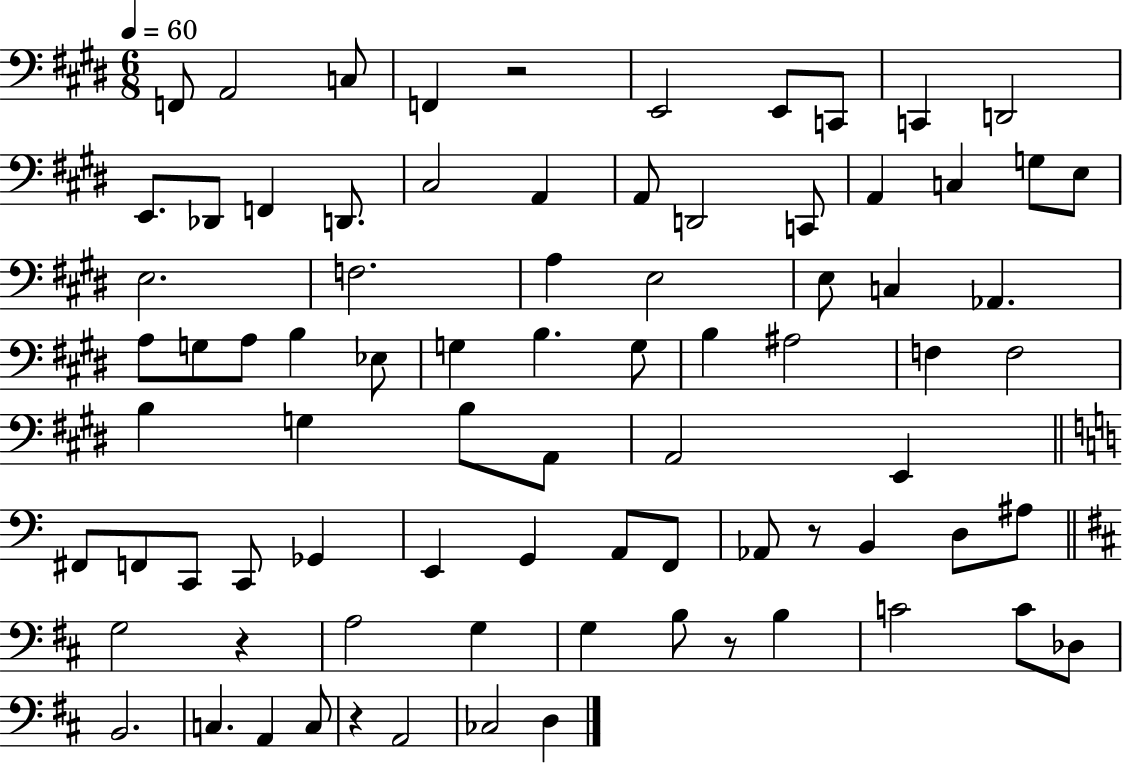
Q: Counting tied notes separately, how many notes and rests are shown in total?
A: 81